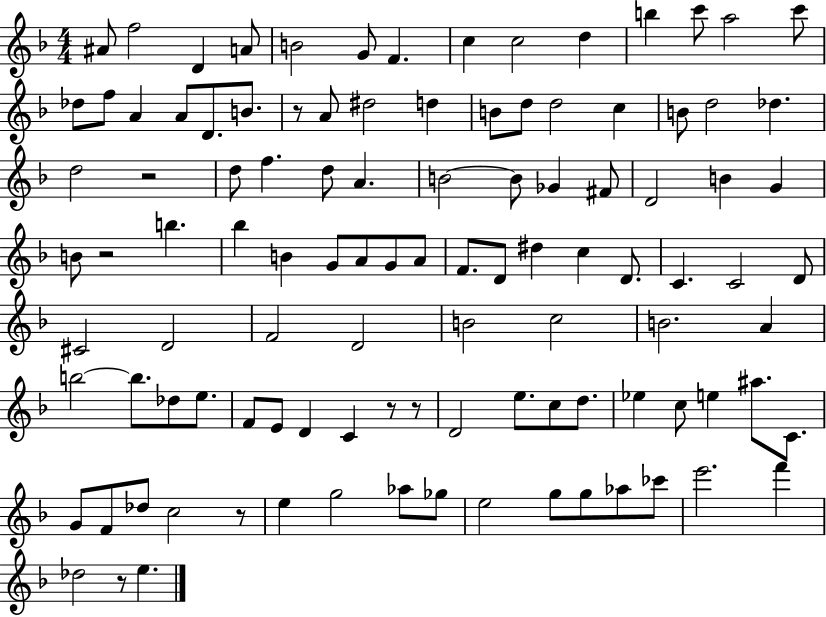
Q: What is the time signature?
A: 4/4